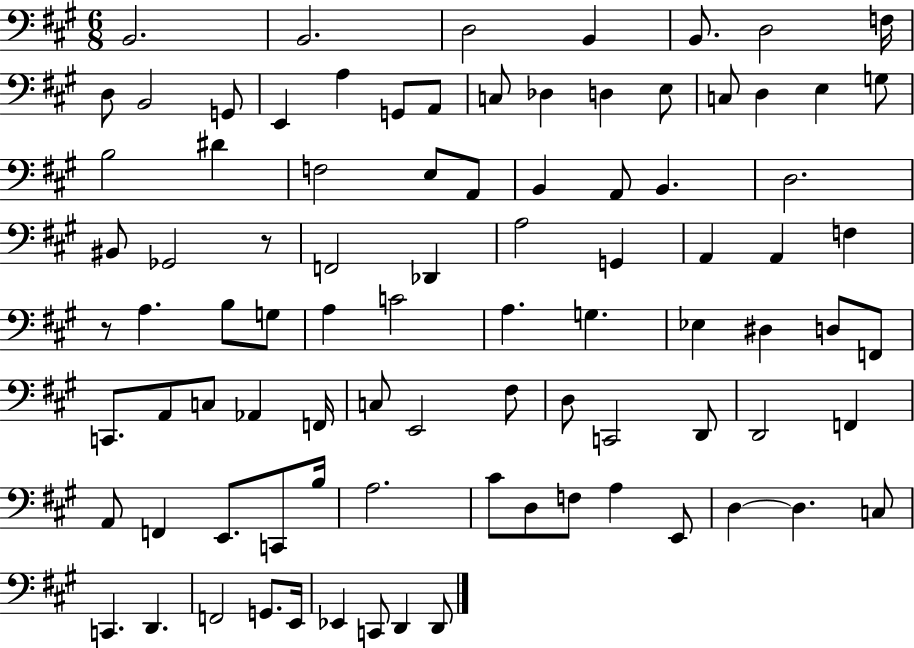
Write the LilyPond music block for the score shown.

{
  \clef bass
  \numericTimeSignature
  \time 6/8
  \key a \major
  b,2. | b,2. | d2 b,4 | b,8. d2 f16 | \break d8 b,2 g,8 | e,4 a4 g,8 a,8 | c8 des4 d4 e8 | c8 d4 e4 g8 | \break b2 dis'4 | f2 e8 a,8 | b,4 a,8 b,4. | d2. | \break bis,8 ges,2 r8 | f,2 des,4 | a2 g,4 | a,4 a,4 f4 | \break r8 a4. b8 g8 | a4 c'2 | a4. g4. | ees4 dis4 d8 f,8 | \break c,8. a,8 c8 aes,4 f,16 | c8 e,2 fis8 | d8 c,2 d,8 | d,2 f,4 | \break a,8 f,4 e,8. c,8 b16 | a2. | cis'8 d8 f8 a4 e,8 | d4~ d4. c8 | \break c,4. d,4. | f,2 g,8. e,16 | ees,4 c,8 d,4 d,8 | \bar "|."
}